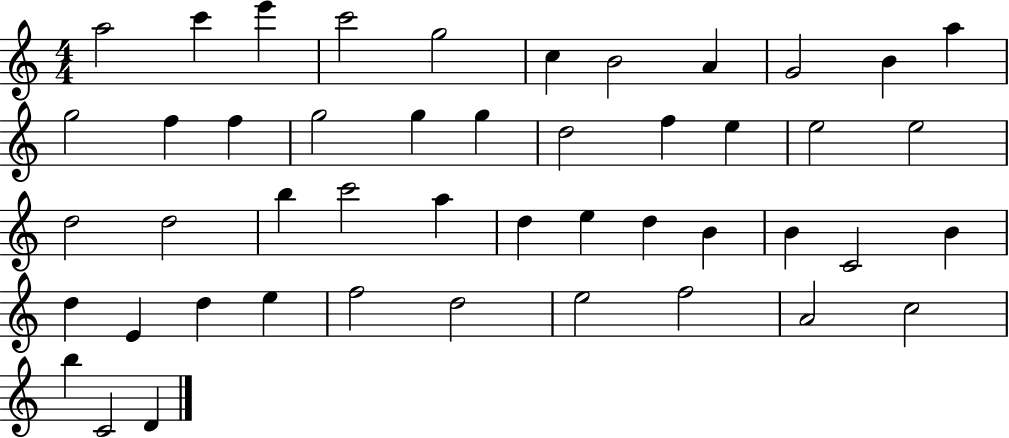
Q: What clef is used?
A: treble